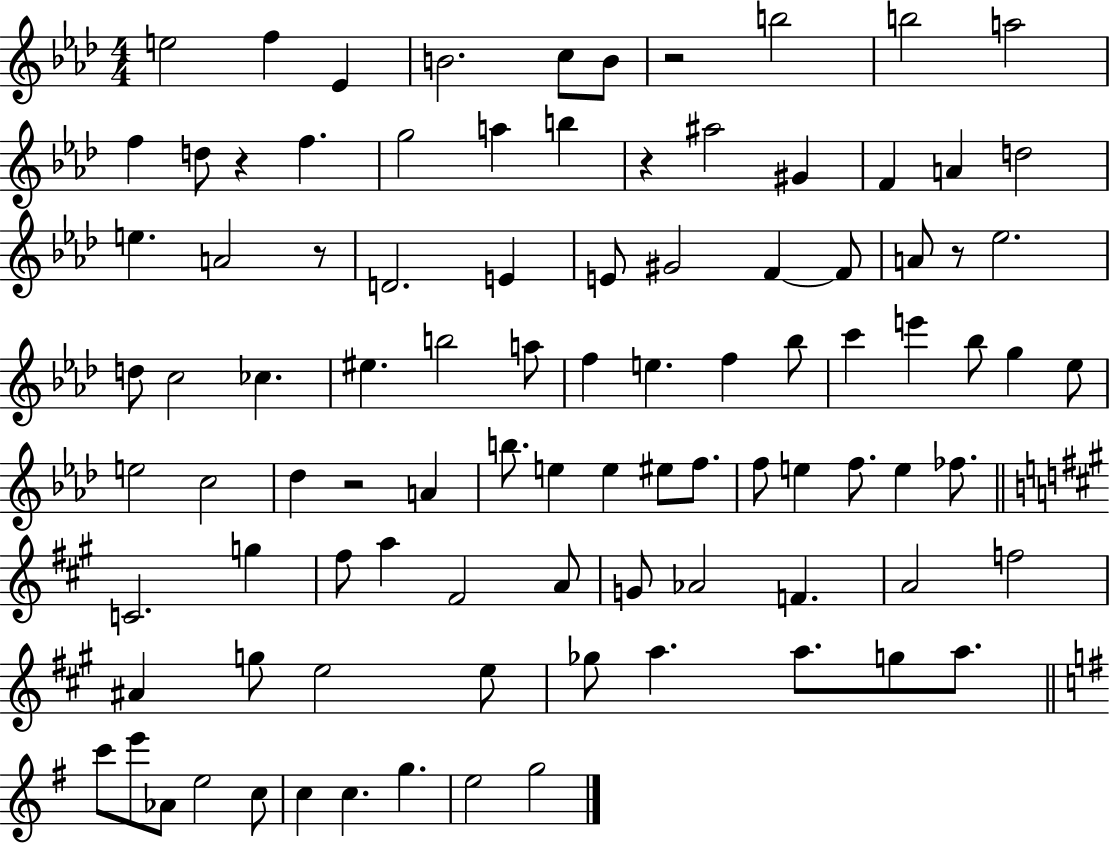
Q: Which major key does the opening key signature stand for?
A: Ab major